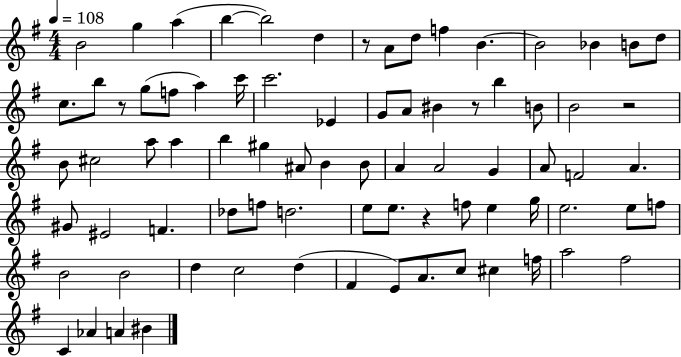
X:1
T:
M:4/4
L:1/8
Q:1/4=108
K:G
B4 g2 (a2 | b2- b4) d2 | z A d =f2 B3- | B4 _B2 =B d |
c3/2 b z (g =f a2) c'/2 | c'6 _E2 | G A ^B2 z =b2 =B | B4 z4 |
B ^c4 a a2 | b2 ^g2 ^A B2 B | A2 A4 G2 | A =F4 A3 |
^G ^E4 =F3 | _d =f =d6 | e e3/2 z2 =f e2 g/2 | e6 e =f |
B4 B4 | d2 c4 (d2 | F2 E) A3/2 c ^c2 =f/2 | a4 f4 |
C2 _A2 =A2 ^B2 |]